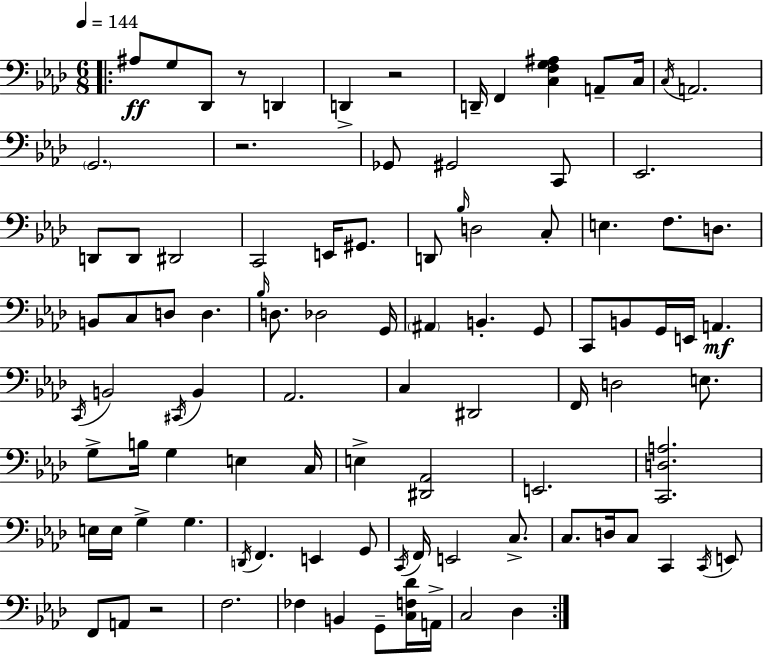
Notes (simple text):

A#3/e G3/e Db2/e R/e D2/q D2/q R/h D2/s F2/q [C3,F3,G3,A#3]/q A2/e C3/s {C3/s} A2/h. G2/h. R/h. Gb2/e G#2/h C2/e Eb2/h. D2/e D2/e D#2/h C2/h E2/s G#2/e. D2/e {Bb3/s} D3/h C3/e E3/q. F3/e. D3/e. B2/e C3/e D3/e D3/q. {Bb3/s} D3/e. Db3/h G2/s A#2/q B2/q. G2/e C2/e B2/e G2/s E2/s A2/q. {C2/s} B2/h {C#2/s} B2/q Ab2/h. C3/q D#2/h F2/s D3/h E3/e. G3/e B3/s G3/q E3/q C3/s E3/q [D#2,Ab2]/h E2/h. [C2,D3,A3]/h. E3/s E3/s G3/q G3/q. {D2/s} F2/q. E2/q G2/e {C2/s} F2/s E2/h C3/e. C3/e. D3/s C3/e C2/q {C2/s} E2/e F2/e A2/e R/h F3/h. Fb3/q B2/q G2/e [C3,F3,Db4]/s A2/s C3/h Db3/q